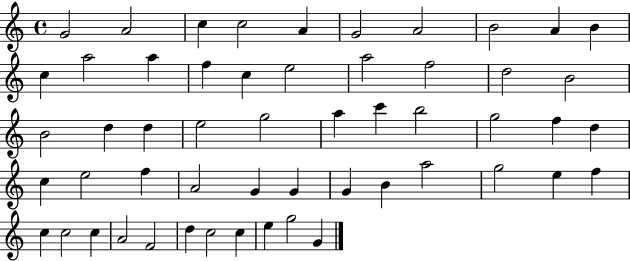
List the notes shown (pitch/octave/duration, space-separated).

G4/h A4/h C5/q C5/h A4/q G4/h A4/h B4/h A4/q B4/q C5/q A5/h A5/q F5/q C5/q E5/h A5/h F5/h D5/h B4/h B4/h D5/q D5/q E5/h G5/h A5/q C6/q B5/h G5/h F5/q D5/q C5/q E5/h F5/q A4/h G4/q G4/q G4/q B4/q A5/h G5/h E5/q F5/q C5/q C5/h C5/q A4/h F4/h D5/q C5/h C5/q E5/q G5/h G4/q